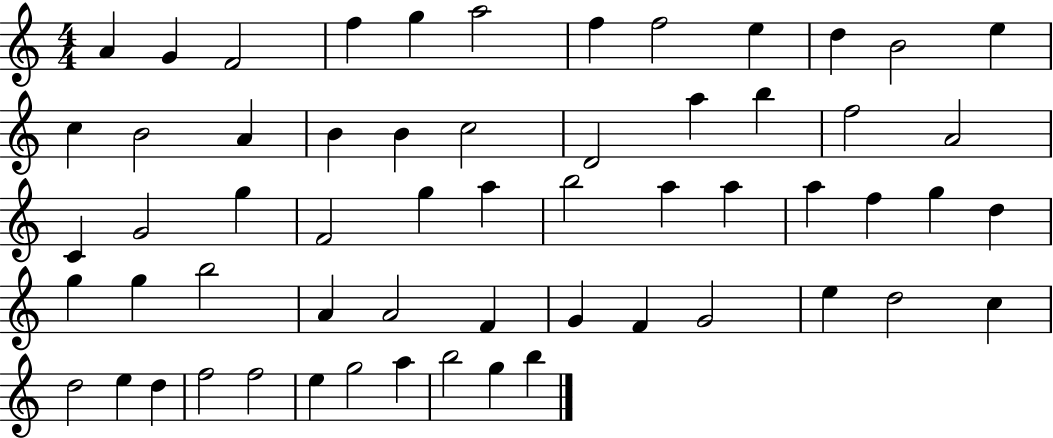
A4/q G4/q F4/h F5/q G5/q A5/h F5/q F5/h E5/q D5/q B4/h E5/q C5/q B4/h A4/q B4/q B4/q C5/h D4/h A5/q B5/q F5/h A4/h C4/q G4/h G5/q F4/h G5/q A5/q B5/h A5/q A5/q A5/q F5/q G5/q D5/q G5/q G5/q B5/h A4/q A4/h F4/q G4/q F4/q G4/h E5/q D5/h C5/q D5/h E5/q D5/q F5/h F5/h E5/q G5/h A5/q B5/h G5/q B5/q